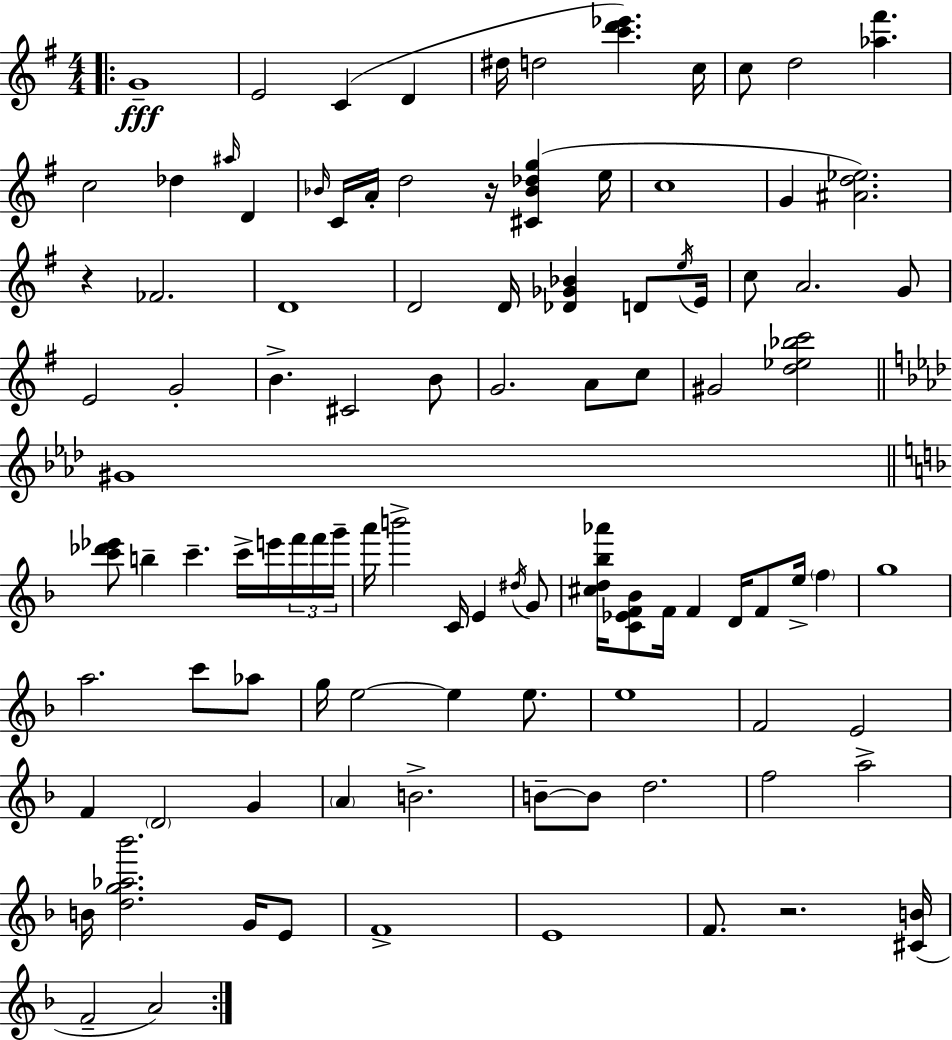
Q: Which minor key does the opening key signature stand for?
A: E minor